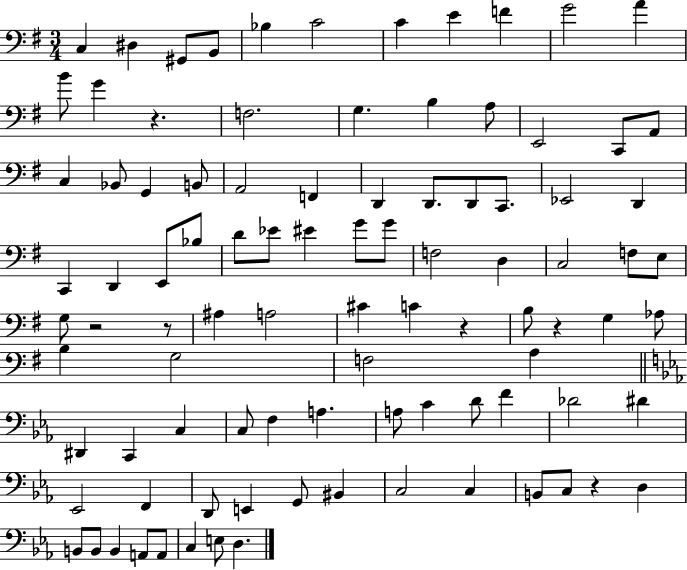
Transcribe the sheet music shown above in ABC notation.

X:1
T:
M:3/4
L:1/8
K:G clef=bass
C,2 ^D,2 ^G,, B,, | _B,2 C4 | C2 E2 =F2 | G4 A2 |
B G2 z3 | =F,6 | G,3 B,2 A, | E,,4 C,, A,, |
C,2 _B,, G,,2 =B,, | A,,4 =F,,2 | D,,2 D,,3/2 D,, C,,3/2 | _E,,4 D,,2 |
C,,2 D,,2 E,, _B, | D _E ^E2 G G | =F,4 D,2 | C,4 =F, E, |
G, z4 z | ^A,2 =A,4 | ^C2 =C2 z2 | B, z2 G,2 _A, |
B,2 G,4 | =F,4 A,2 ||
K:Eb clef=bass
^D,,2 C,,2 C,2 | C, F,2 =A,3 | =A, C2 D F2 | _D4 ^D2 |
E,,4 F,,2 | D,, =E,,2 G,, ^B,,2 | C,4 C,2 | =B,, C, z2 D,2 |
=B,, =B,, =B,,2 =A,, =A,, | C,2 =E, D,3 |]